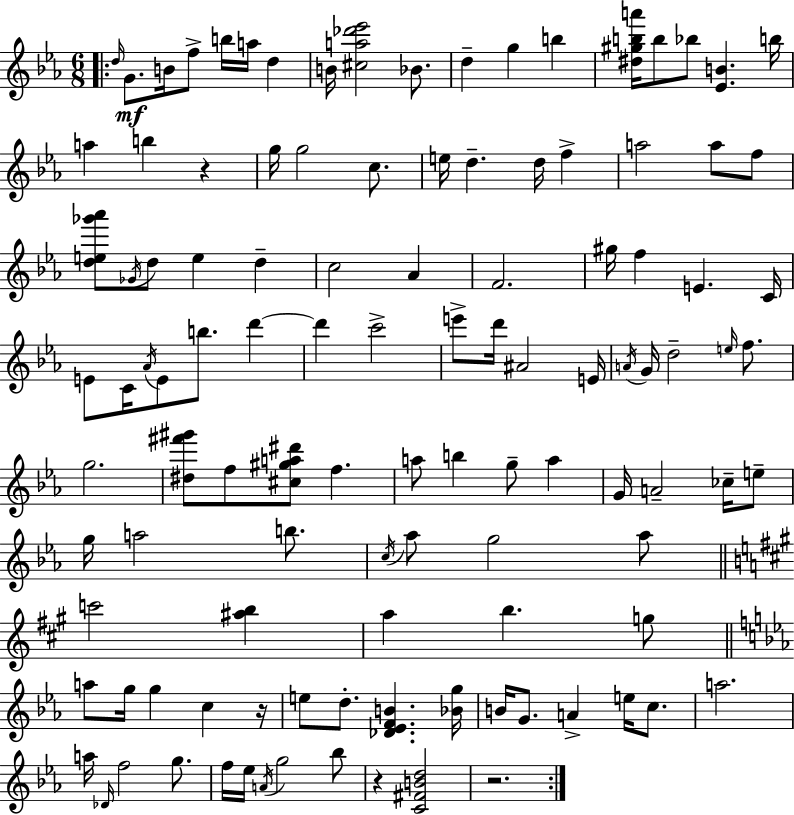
{D5/s} G4/e. B4/s F5/e B5/s A5/s D5/q B4/s [C#5,A5,Db6,Eb6]/h Bb4/e. D5/q G5/q B5/q [D#5,G#5,B5,A6]/s B5/e Bb5/e [Eb4,B4]/q. B5/s A5/q B5/q R/q G5/s G5/h C5/e. E5/s D5/q. D5/s F5/q A5/h A5/e F5/e [D5,E5,Gb6,Ab6]/e {Gb4/s} D5/e E5/q D5/q C5/h Ab4/q F4/h. G#5/s F5/q E4/q. C4/s E4/e C4/s {Ab4/s} E4/e B5/e. D6/q D6/q C6/h E6/e D6/s A#4/h E4/s {A4/s} G4/s D5/h {E5/s} F5/e. G5/h. [D#5,F#6,G#6]/e F5/e [C#5,G#5,A5,D#6]/e F5/q. A5/e B5/q G5/e A5/q G4/s A4/h Cb5/s E5/e G5/s A5/h B5/e. {C5/s} Ab5/e G5/h Ab5/e C6/h [A#5,B5]/q A5/q B5/q. G5/e A5/e G5/s G5/q C5/q R/s E5/e D5/e. [Db4,Eb4,F4,B4]/q. [Bb4,G5]/s B4/s G4/e. A4/q E5/s C5/e. A5/h. A5/s {Db4/s} F5/h G5/e. F5/s Eb5/s {A4/s} G5/h Bb5/e R/q [C4,F#4,B4,D5]/h R/h.